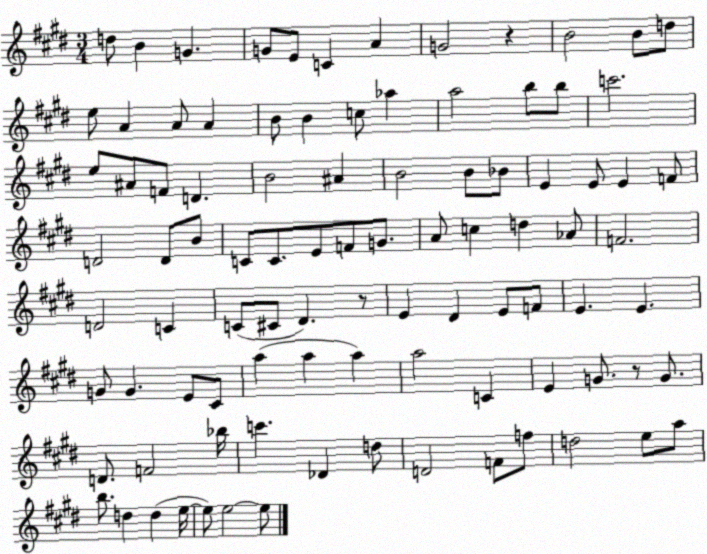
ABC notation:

X:1
T:
M:3/4
L:1/8
K:E
=d B2 =G3 | =G E =C2 A2 | =G4 z2 | B4 B =d |
e A2 A A2 | B B2 =c _a2 | a4 b b | =c'6 |
e ^A =F =D3 | B4 ^A2 | B4 B _B | E2 E E2 =F |
=D4 =D B | =C =C3/2 E =F =G3/2 | A =c2 =d2 _A | =F6 |
=D4 =C2 | (=C ^C D3) z | E2 D2 E =F | E3 E3 |
=G =G3 E C | (a2 a2 a2) | a4 =C2 | E2 =G3/2 z =G3/2 |
=D3/2 =F4 _b/2 | =c'3 _D2 =d | =D4 =F =f | =d4 e a |
b3/2 =d2 (=d2 e/2- | e) e4- e |]